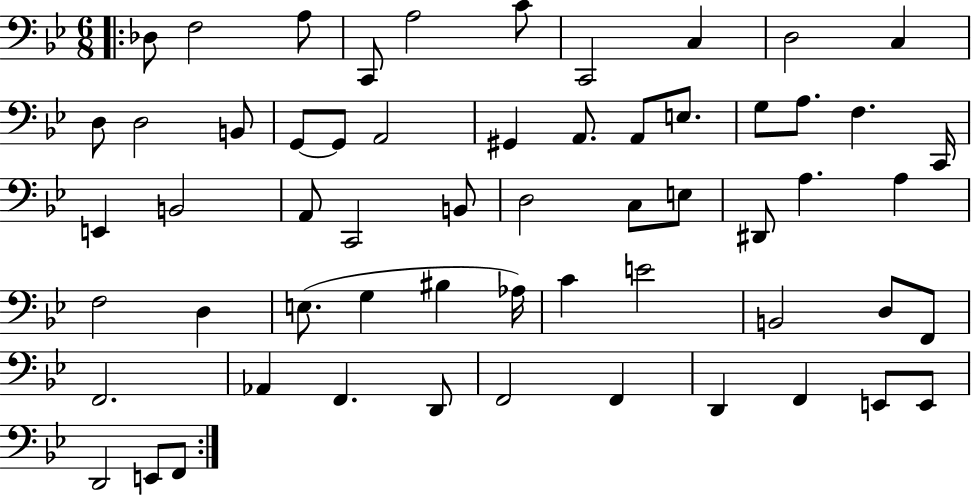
X:1
T:
M:6/8
L:1/8
K:Bb clef=bass
|: _D, F,4 A, | C,, A,4 C | C,,4 C,2 | D,4 C,2 |
D, D,4 =B,, | G,,- G,, A,,4 | ^G,,2 A,,3/2 A,, =E,3/2 | G, A,3/2 F,3 C,,/2 |
=E,,2 =B,,4 | A,, C,,4 =B,, | D,4 C, =E, | ^D,, A,3 A,2 |
F,4 D,2 | (=E,3/2 G,2 ^B,2 _A,/2) | C2 =E4 | =B,,4 D, F,, |
F,,6 | _A,,2 F,,3 D,, | F,,4 F,,2 | D,,2 F,,2 =E,, =E,, |
D,,4 =E,, F,, :|